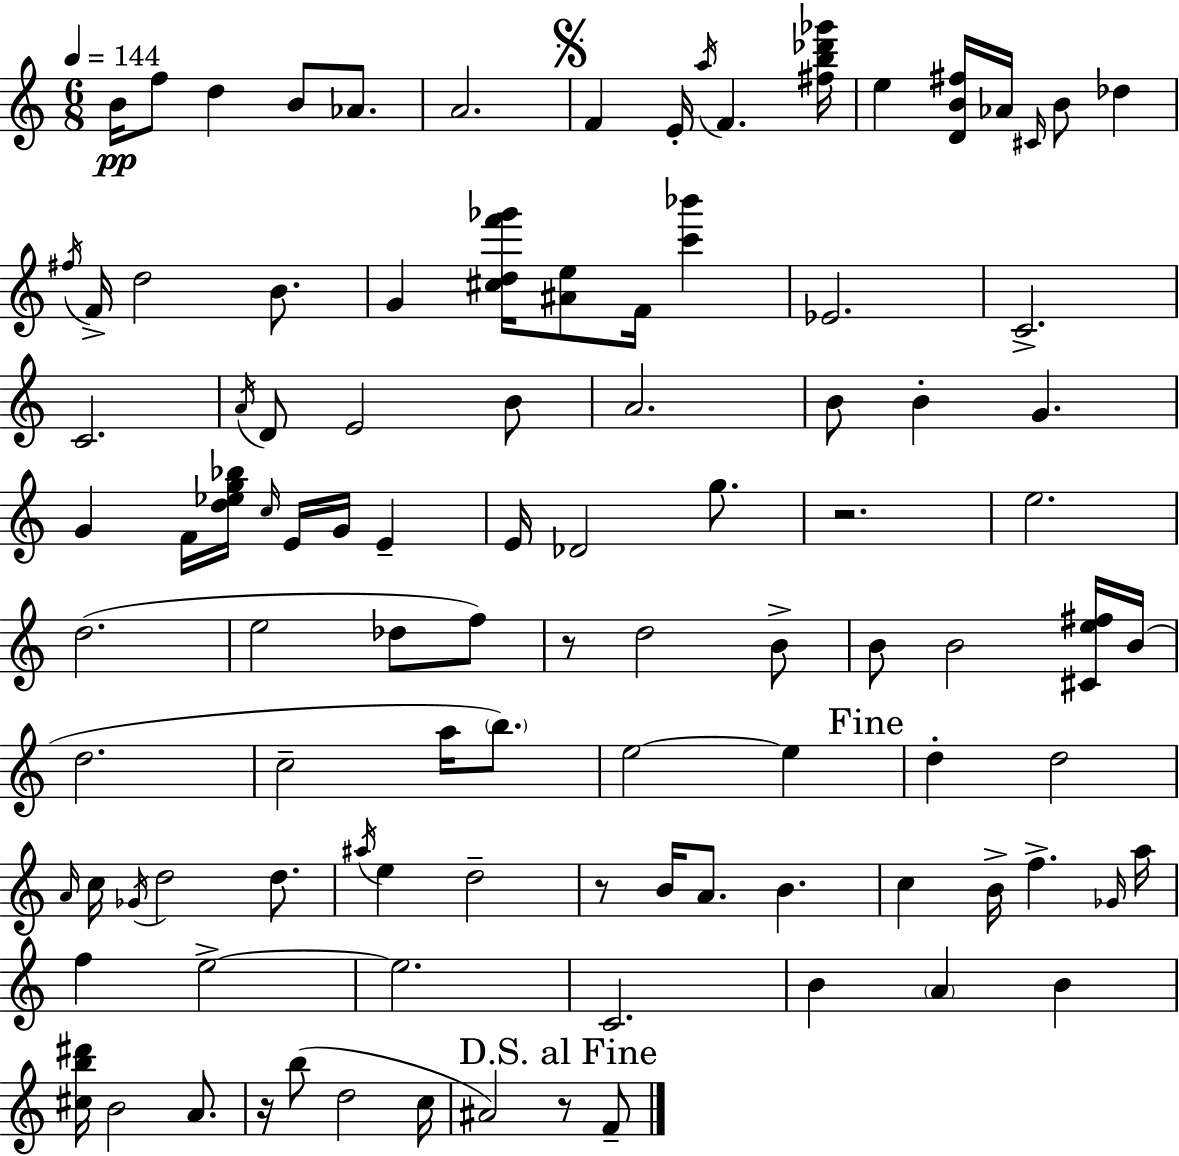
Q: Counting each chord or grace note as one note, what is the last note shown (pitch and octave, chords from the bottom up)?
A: F4